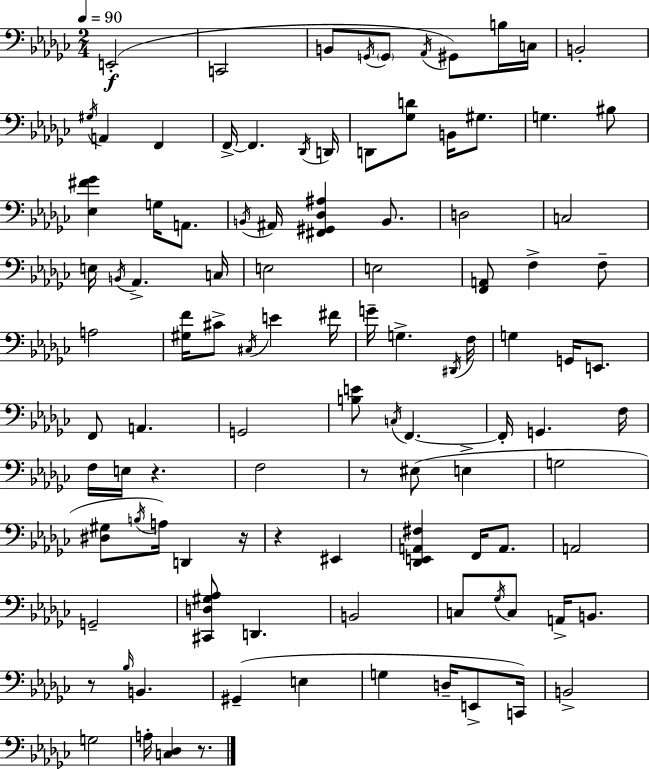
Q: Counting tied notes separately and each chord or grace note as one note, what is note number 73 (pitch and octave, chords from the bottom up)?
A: D2